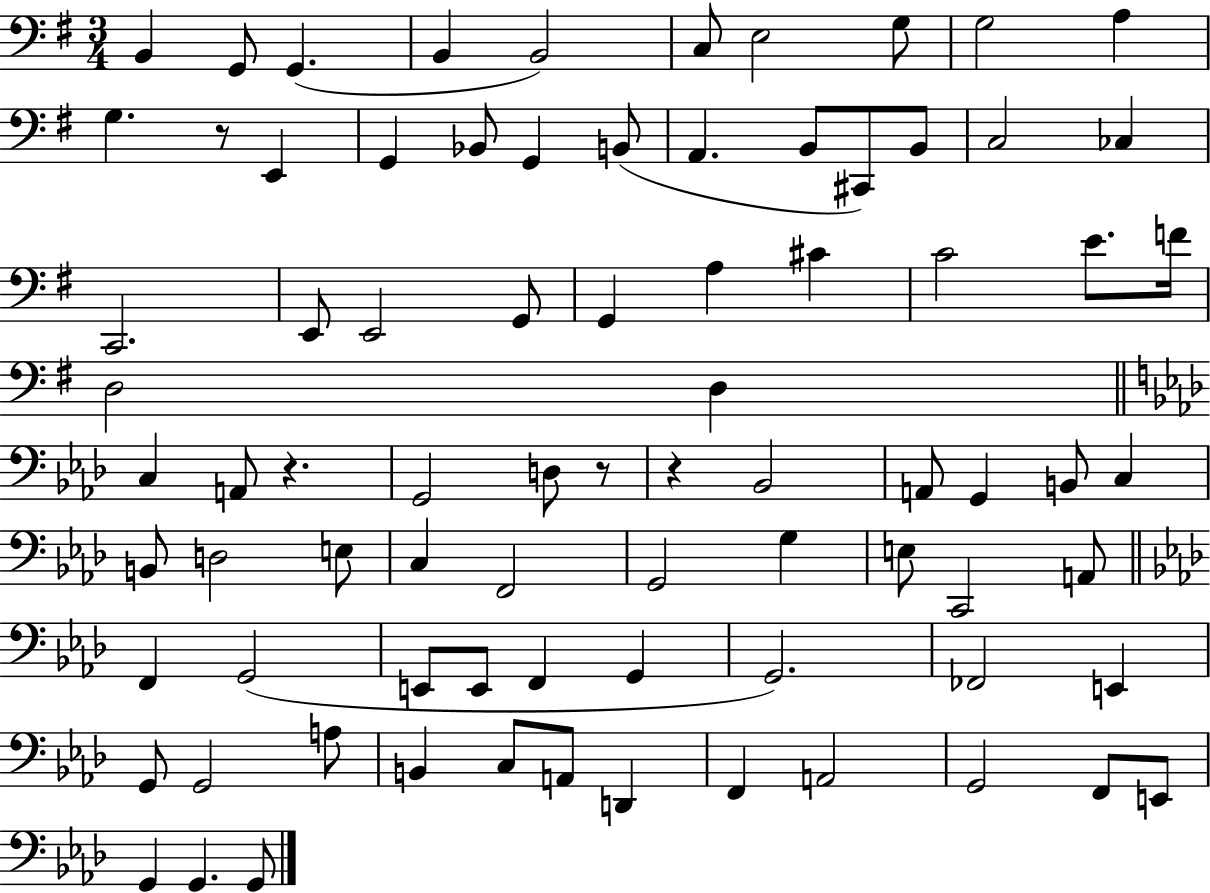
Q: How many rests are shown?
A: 4